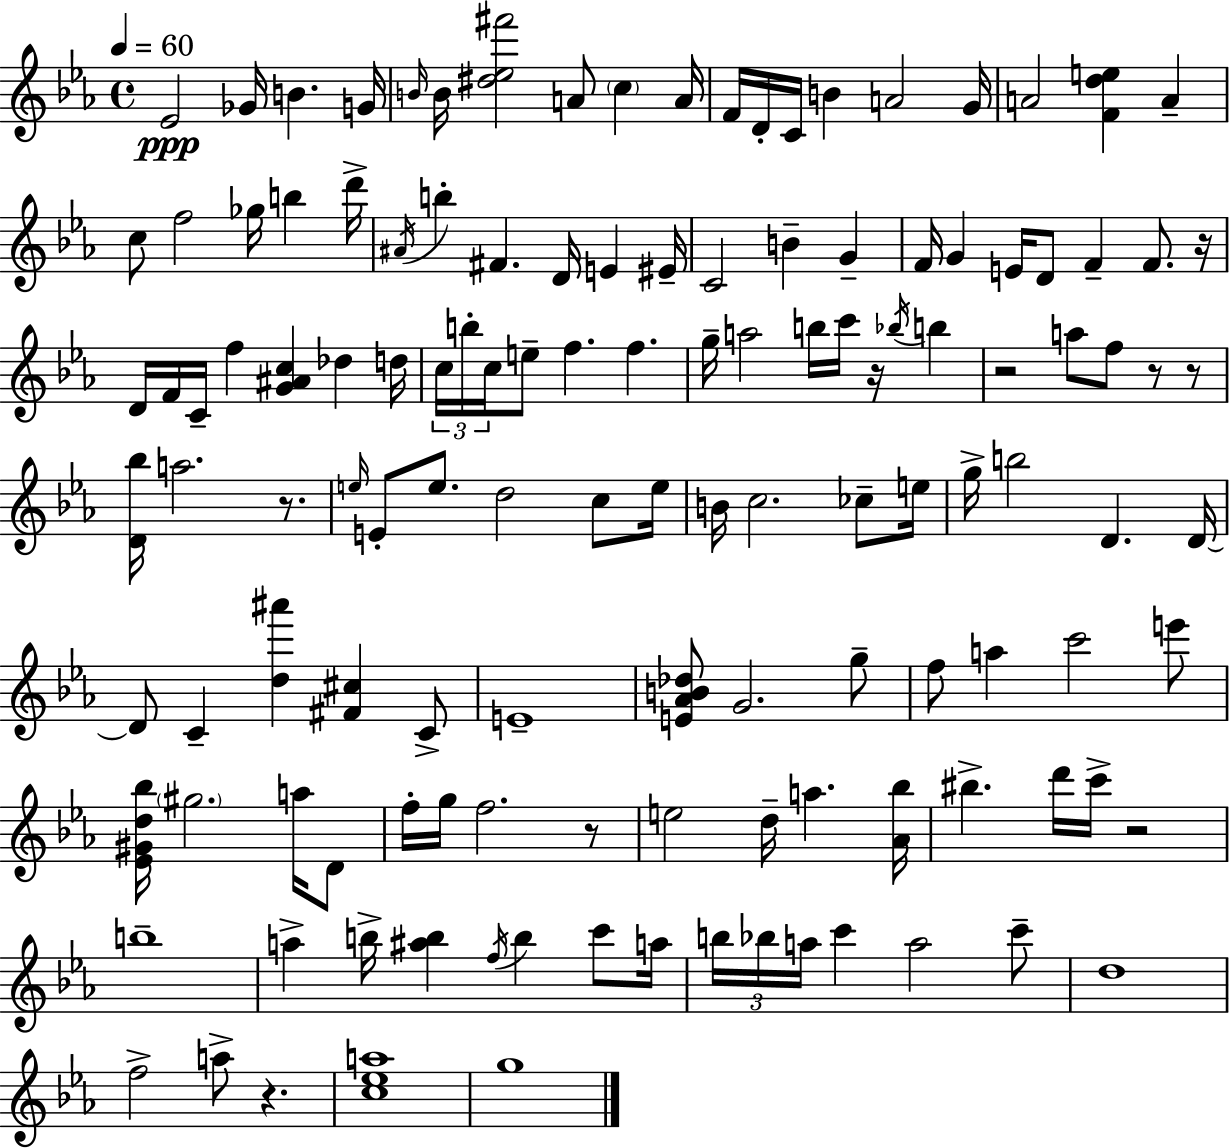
X:1
T:
M:C
L:1/8
Q:1/4=60
K:Cm
!ppp!E4 _G/2 =B3 =G/2 | {=B/2} =B/2 [^de^f']4 =A c2 =A/2 | F/2 .D/2 C/2 =B2 =A4 G/2 | =A4 [Fd=e]2 !tenuto!=A2 |
c f4 _g/2 =b2 !accent!d'/2 | {/^A/2} .=b2 ^F3 D/2 =E2 !tenuto!^E/2 | C4 !tenuto!=B2 !tenuto!G2 | F/2 G2 =E/2 D !tenuto!F2 F3/2 z/2 |
D/2 F/2 !tenuto!C/2 f2 [G^Ac]2 _d2 =d/2 | (3c/2 .=b/2 c/2 !tenuto!=e f3 f3 | !tenuto!g/2 =a4 =b/2 c'/2 z/2 {/_b/2} =b2 | z4 =a f z z |
[Db]/2 =a6 z3/2 | {=e/2} .=E =e3/2 d4 c =e/2 | =B/2 c6 !tenuto!_c =e/2 | !accent!g/2 =b4 D3 D/2- |
D !tenuto!C2 [d^a']2 [^F^c]2 !accent!=C | !tenuto!=E8 | [=EA=B_d] G6 !tenuto!g | f =a2 c'4 =e' |
[E^Gdb]/2 ^g6 =a/2 D | .f/2 g/2 f6 z | =e4 !tenuto!d/2 =a3 [_Ab]/2 | !accent!^b3 d'/2 !accent!c'/2 z4 |
!tenuto!=b8 | !accent!=a2 !accent!=b/2 [^a=b]2 {/f/2} =b2 c' =a/2 | (3=b/2 _b/2 =a/2 c'2 =a4 !tenuto!c' | d8 |
!accent!f4 !accent!=a z3 | [ce=a]8 | g8 |]